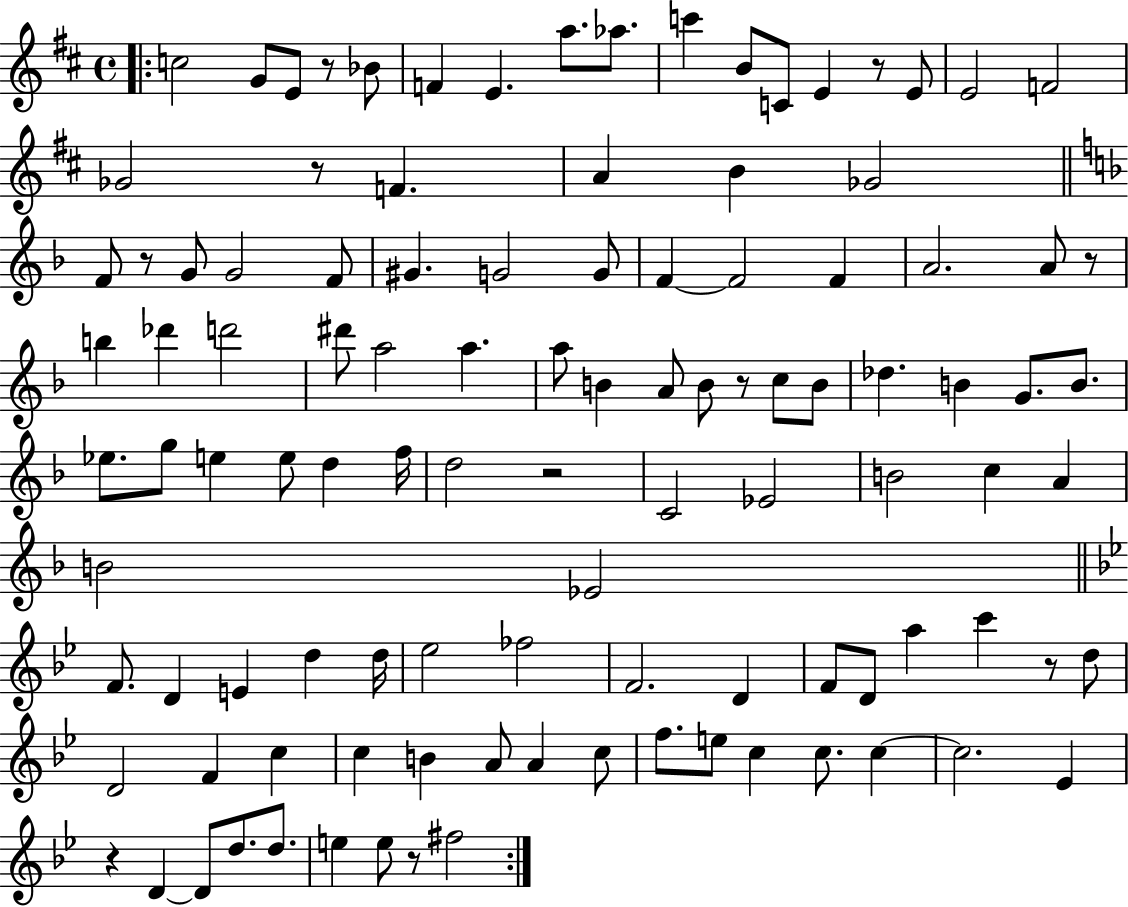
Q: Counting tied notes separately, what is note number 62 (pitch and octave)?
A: Eb4